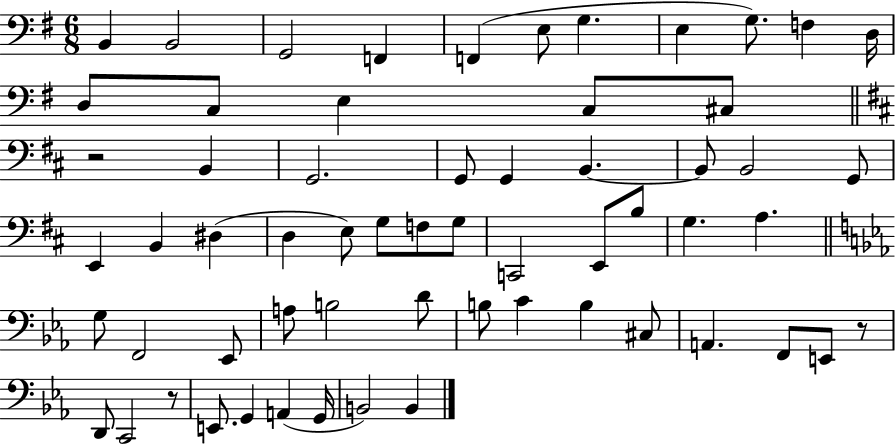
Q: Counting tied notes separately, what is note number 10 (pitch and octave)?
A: F3